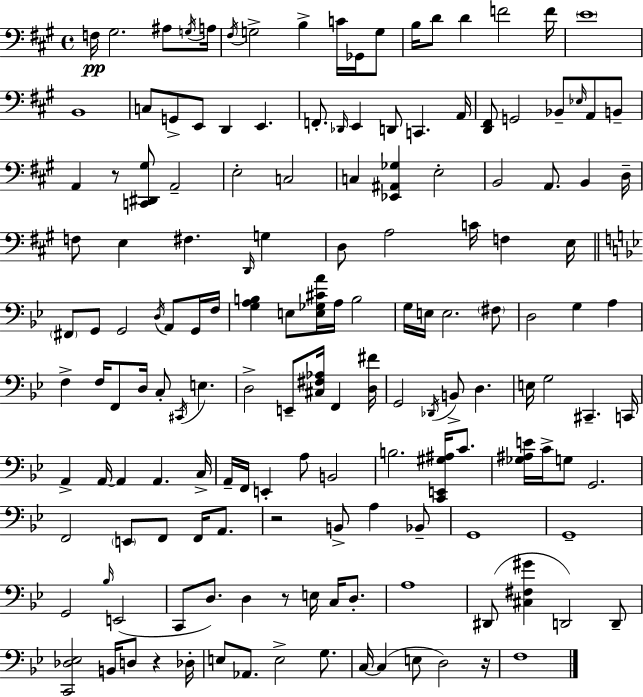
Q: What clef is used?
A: bass